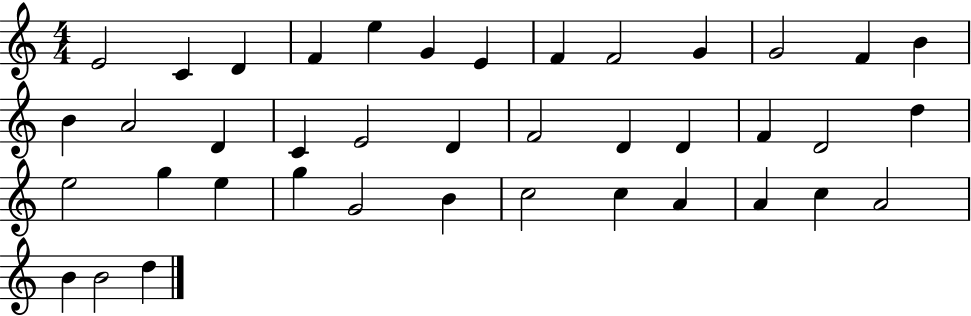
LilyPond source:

{
  \clef treble
  \numericTimeSignature
  \time 4/4
  \key c \major
  e'2 c'4 d'4 | f'4 e''4 g'4 e'4 | f'4 f'2 g'4 | g'2 f'4 b'4 | \break b'4 a'2 d'4 | c'4 e'2 d'4 | f'2 d'4 d'4 | f'4 d'2 d''4 | \break e''2 g''4 e''4 | g''4 g'2 b'4 | c''2 c''4 a'4 | a'4 c''4 a'2 | \break b'4 b'2 d''4 | \bar "|."
}